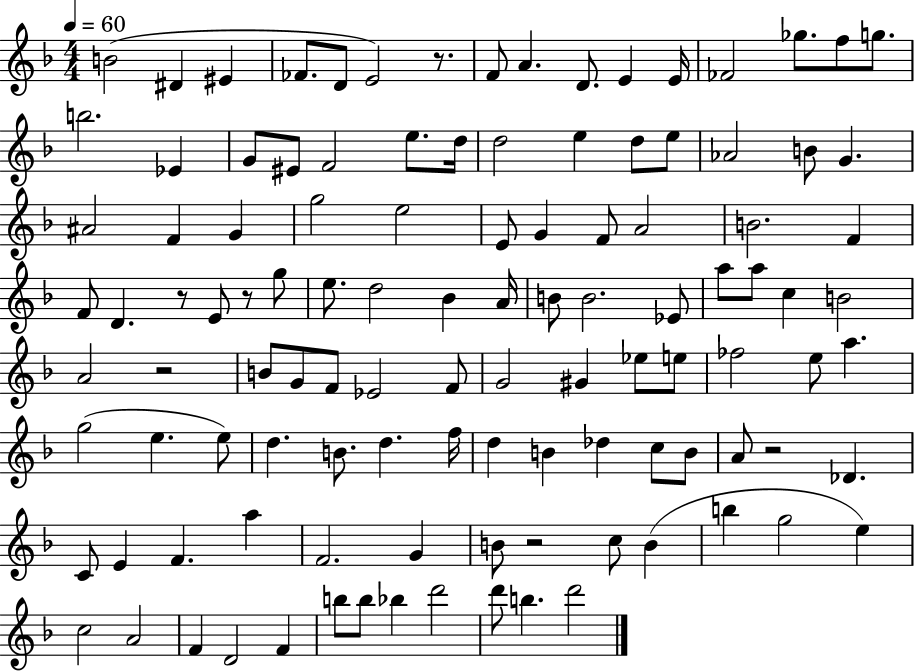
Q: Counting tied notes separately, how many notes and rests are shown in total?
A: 112